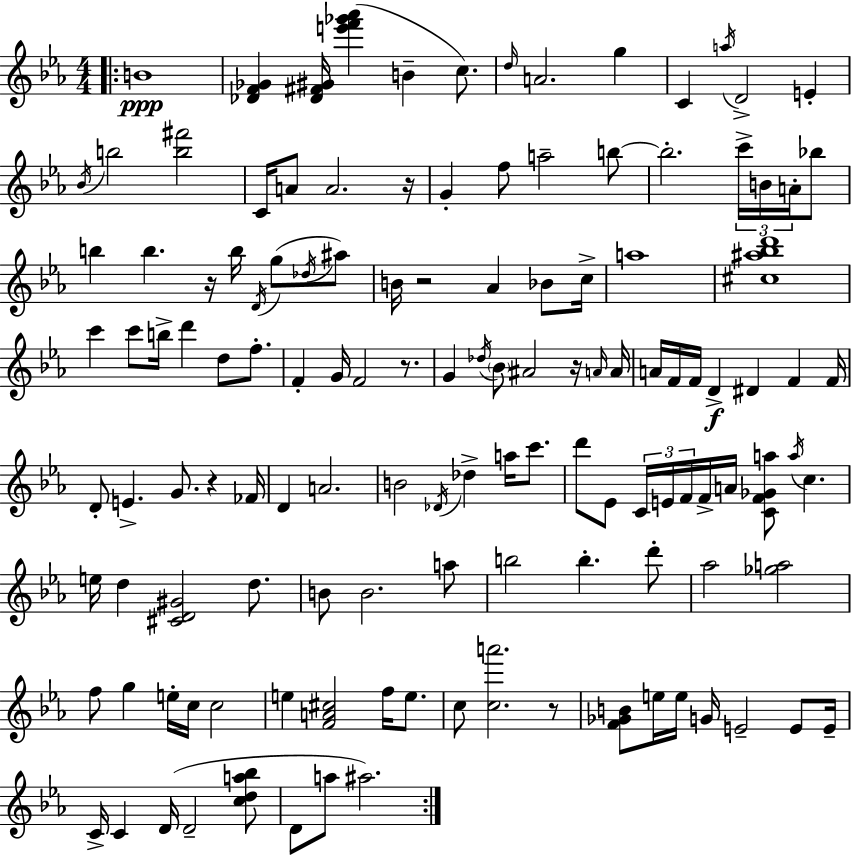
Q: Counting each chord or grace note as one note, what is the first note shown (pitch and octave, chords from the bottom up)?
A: B4